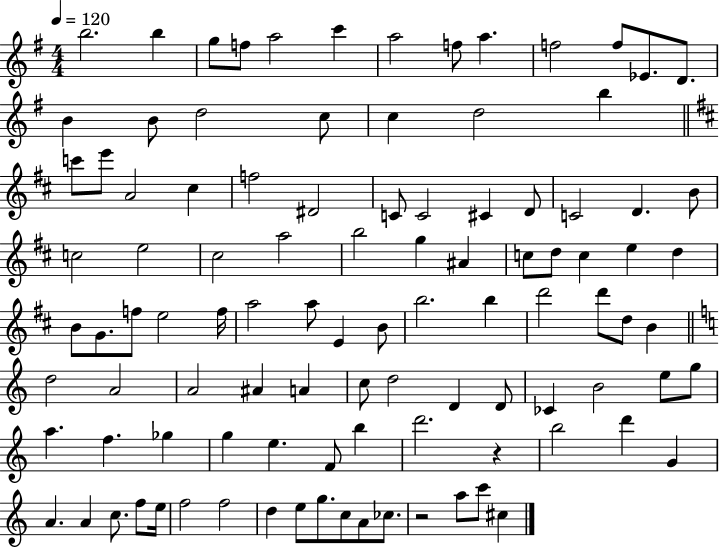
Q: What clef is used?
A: treble